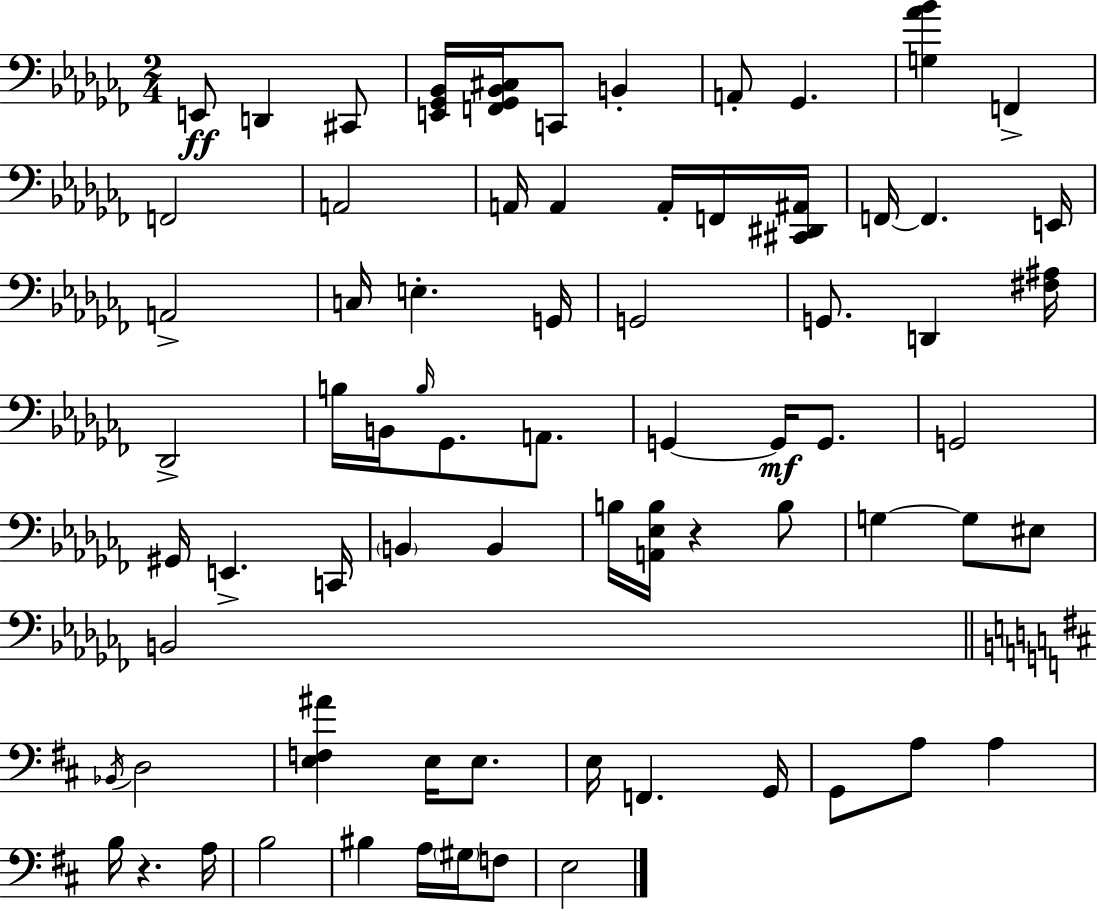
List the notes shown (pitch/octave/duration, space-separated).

E2/e D2/q C#2/e [E2,Gb2,Bb2]/s [F2,Gb2,Bb2,C#3]/s C2/e B2/q A2/e Gb2/q. [G3,Ab4,Bb4]/q F2/q F2/h A2/h A2/s A2/q A2/s F2/s [C#2,D#2,A#2]/s F2/s F2/q. E2/s A2/h C3/s E3/q. G2/s G2/h G2/e. D2/q [F#3,A#3]/s Db2/h B3/s B2/s {B3/s} Gb2/e. A2/e. G2/q G2/s G2/e. G2/h G#2/s E2/q. C2/s B2/q B2/q B3/s [A2,Eb3,B3]/s R/q B3/e G3/q G3/e E#3/e B2/h {Bb2/s} D3/h [E3,F3,A#4]/q E3/s E3/e. E3/s F2/q. G2/s G2/e A3/e A3/q B3/s R/q. A3/s B3/h B#3/q A3/s G#3/s F3/e E3/h